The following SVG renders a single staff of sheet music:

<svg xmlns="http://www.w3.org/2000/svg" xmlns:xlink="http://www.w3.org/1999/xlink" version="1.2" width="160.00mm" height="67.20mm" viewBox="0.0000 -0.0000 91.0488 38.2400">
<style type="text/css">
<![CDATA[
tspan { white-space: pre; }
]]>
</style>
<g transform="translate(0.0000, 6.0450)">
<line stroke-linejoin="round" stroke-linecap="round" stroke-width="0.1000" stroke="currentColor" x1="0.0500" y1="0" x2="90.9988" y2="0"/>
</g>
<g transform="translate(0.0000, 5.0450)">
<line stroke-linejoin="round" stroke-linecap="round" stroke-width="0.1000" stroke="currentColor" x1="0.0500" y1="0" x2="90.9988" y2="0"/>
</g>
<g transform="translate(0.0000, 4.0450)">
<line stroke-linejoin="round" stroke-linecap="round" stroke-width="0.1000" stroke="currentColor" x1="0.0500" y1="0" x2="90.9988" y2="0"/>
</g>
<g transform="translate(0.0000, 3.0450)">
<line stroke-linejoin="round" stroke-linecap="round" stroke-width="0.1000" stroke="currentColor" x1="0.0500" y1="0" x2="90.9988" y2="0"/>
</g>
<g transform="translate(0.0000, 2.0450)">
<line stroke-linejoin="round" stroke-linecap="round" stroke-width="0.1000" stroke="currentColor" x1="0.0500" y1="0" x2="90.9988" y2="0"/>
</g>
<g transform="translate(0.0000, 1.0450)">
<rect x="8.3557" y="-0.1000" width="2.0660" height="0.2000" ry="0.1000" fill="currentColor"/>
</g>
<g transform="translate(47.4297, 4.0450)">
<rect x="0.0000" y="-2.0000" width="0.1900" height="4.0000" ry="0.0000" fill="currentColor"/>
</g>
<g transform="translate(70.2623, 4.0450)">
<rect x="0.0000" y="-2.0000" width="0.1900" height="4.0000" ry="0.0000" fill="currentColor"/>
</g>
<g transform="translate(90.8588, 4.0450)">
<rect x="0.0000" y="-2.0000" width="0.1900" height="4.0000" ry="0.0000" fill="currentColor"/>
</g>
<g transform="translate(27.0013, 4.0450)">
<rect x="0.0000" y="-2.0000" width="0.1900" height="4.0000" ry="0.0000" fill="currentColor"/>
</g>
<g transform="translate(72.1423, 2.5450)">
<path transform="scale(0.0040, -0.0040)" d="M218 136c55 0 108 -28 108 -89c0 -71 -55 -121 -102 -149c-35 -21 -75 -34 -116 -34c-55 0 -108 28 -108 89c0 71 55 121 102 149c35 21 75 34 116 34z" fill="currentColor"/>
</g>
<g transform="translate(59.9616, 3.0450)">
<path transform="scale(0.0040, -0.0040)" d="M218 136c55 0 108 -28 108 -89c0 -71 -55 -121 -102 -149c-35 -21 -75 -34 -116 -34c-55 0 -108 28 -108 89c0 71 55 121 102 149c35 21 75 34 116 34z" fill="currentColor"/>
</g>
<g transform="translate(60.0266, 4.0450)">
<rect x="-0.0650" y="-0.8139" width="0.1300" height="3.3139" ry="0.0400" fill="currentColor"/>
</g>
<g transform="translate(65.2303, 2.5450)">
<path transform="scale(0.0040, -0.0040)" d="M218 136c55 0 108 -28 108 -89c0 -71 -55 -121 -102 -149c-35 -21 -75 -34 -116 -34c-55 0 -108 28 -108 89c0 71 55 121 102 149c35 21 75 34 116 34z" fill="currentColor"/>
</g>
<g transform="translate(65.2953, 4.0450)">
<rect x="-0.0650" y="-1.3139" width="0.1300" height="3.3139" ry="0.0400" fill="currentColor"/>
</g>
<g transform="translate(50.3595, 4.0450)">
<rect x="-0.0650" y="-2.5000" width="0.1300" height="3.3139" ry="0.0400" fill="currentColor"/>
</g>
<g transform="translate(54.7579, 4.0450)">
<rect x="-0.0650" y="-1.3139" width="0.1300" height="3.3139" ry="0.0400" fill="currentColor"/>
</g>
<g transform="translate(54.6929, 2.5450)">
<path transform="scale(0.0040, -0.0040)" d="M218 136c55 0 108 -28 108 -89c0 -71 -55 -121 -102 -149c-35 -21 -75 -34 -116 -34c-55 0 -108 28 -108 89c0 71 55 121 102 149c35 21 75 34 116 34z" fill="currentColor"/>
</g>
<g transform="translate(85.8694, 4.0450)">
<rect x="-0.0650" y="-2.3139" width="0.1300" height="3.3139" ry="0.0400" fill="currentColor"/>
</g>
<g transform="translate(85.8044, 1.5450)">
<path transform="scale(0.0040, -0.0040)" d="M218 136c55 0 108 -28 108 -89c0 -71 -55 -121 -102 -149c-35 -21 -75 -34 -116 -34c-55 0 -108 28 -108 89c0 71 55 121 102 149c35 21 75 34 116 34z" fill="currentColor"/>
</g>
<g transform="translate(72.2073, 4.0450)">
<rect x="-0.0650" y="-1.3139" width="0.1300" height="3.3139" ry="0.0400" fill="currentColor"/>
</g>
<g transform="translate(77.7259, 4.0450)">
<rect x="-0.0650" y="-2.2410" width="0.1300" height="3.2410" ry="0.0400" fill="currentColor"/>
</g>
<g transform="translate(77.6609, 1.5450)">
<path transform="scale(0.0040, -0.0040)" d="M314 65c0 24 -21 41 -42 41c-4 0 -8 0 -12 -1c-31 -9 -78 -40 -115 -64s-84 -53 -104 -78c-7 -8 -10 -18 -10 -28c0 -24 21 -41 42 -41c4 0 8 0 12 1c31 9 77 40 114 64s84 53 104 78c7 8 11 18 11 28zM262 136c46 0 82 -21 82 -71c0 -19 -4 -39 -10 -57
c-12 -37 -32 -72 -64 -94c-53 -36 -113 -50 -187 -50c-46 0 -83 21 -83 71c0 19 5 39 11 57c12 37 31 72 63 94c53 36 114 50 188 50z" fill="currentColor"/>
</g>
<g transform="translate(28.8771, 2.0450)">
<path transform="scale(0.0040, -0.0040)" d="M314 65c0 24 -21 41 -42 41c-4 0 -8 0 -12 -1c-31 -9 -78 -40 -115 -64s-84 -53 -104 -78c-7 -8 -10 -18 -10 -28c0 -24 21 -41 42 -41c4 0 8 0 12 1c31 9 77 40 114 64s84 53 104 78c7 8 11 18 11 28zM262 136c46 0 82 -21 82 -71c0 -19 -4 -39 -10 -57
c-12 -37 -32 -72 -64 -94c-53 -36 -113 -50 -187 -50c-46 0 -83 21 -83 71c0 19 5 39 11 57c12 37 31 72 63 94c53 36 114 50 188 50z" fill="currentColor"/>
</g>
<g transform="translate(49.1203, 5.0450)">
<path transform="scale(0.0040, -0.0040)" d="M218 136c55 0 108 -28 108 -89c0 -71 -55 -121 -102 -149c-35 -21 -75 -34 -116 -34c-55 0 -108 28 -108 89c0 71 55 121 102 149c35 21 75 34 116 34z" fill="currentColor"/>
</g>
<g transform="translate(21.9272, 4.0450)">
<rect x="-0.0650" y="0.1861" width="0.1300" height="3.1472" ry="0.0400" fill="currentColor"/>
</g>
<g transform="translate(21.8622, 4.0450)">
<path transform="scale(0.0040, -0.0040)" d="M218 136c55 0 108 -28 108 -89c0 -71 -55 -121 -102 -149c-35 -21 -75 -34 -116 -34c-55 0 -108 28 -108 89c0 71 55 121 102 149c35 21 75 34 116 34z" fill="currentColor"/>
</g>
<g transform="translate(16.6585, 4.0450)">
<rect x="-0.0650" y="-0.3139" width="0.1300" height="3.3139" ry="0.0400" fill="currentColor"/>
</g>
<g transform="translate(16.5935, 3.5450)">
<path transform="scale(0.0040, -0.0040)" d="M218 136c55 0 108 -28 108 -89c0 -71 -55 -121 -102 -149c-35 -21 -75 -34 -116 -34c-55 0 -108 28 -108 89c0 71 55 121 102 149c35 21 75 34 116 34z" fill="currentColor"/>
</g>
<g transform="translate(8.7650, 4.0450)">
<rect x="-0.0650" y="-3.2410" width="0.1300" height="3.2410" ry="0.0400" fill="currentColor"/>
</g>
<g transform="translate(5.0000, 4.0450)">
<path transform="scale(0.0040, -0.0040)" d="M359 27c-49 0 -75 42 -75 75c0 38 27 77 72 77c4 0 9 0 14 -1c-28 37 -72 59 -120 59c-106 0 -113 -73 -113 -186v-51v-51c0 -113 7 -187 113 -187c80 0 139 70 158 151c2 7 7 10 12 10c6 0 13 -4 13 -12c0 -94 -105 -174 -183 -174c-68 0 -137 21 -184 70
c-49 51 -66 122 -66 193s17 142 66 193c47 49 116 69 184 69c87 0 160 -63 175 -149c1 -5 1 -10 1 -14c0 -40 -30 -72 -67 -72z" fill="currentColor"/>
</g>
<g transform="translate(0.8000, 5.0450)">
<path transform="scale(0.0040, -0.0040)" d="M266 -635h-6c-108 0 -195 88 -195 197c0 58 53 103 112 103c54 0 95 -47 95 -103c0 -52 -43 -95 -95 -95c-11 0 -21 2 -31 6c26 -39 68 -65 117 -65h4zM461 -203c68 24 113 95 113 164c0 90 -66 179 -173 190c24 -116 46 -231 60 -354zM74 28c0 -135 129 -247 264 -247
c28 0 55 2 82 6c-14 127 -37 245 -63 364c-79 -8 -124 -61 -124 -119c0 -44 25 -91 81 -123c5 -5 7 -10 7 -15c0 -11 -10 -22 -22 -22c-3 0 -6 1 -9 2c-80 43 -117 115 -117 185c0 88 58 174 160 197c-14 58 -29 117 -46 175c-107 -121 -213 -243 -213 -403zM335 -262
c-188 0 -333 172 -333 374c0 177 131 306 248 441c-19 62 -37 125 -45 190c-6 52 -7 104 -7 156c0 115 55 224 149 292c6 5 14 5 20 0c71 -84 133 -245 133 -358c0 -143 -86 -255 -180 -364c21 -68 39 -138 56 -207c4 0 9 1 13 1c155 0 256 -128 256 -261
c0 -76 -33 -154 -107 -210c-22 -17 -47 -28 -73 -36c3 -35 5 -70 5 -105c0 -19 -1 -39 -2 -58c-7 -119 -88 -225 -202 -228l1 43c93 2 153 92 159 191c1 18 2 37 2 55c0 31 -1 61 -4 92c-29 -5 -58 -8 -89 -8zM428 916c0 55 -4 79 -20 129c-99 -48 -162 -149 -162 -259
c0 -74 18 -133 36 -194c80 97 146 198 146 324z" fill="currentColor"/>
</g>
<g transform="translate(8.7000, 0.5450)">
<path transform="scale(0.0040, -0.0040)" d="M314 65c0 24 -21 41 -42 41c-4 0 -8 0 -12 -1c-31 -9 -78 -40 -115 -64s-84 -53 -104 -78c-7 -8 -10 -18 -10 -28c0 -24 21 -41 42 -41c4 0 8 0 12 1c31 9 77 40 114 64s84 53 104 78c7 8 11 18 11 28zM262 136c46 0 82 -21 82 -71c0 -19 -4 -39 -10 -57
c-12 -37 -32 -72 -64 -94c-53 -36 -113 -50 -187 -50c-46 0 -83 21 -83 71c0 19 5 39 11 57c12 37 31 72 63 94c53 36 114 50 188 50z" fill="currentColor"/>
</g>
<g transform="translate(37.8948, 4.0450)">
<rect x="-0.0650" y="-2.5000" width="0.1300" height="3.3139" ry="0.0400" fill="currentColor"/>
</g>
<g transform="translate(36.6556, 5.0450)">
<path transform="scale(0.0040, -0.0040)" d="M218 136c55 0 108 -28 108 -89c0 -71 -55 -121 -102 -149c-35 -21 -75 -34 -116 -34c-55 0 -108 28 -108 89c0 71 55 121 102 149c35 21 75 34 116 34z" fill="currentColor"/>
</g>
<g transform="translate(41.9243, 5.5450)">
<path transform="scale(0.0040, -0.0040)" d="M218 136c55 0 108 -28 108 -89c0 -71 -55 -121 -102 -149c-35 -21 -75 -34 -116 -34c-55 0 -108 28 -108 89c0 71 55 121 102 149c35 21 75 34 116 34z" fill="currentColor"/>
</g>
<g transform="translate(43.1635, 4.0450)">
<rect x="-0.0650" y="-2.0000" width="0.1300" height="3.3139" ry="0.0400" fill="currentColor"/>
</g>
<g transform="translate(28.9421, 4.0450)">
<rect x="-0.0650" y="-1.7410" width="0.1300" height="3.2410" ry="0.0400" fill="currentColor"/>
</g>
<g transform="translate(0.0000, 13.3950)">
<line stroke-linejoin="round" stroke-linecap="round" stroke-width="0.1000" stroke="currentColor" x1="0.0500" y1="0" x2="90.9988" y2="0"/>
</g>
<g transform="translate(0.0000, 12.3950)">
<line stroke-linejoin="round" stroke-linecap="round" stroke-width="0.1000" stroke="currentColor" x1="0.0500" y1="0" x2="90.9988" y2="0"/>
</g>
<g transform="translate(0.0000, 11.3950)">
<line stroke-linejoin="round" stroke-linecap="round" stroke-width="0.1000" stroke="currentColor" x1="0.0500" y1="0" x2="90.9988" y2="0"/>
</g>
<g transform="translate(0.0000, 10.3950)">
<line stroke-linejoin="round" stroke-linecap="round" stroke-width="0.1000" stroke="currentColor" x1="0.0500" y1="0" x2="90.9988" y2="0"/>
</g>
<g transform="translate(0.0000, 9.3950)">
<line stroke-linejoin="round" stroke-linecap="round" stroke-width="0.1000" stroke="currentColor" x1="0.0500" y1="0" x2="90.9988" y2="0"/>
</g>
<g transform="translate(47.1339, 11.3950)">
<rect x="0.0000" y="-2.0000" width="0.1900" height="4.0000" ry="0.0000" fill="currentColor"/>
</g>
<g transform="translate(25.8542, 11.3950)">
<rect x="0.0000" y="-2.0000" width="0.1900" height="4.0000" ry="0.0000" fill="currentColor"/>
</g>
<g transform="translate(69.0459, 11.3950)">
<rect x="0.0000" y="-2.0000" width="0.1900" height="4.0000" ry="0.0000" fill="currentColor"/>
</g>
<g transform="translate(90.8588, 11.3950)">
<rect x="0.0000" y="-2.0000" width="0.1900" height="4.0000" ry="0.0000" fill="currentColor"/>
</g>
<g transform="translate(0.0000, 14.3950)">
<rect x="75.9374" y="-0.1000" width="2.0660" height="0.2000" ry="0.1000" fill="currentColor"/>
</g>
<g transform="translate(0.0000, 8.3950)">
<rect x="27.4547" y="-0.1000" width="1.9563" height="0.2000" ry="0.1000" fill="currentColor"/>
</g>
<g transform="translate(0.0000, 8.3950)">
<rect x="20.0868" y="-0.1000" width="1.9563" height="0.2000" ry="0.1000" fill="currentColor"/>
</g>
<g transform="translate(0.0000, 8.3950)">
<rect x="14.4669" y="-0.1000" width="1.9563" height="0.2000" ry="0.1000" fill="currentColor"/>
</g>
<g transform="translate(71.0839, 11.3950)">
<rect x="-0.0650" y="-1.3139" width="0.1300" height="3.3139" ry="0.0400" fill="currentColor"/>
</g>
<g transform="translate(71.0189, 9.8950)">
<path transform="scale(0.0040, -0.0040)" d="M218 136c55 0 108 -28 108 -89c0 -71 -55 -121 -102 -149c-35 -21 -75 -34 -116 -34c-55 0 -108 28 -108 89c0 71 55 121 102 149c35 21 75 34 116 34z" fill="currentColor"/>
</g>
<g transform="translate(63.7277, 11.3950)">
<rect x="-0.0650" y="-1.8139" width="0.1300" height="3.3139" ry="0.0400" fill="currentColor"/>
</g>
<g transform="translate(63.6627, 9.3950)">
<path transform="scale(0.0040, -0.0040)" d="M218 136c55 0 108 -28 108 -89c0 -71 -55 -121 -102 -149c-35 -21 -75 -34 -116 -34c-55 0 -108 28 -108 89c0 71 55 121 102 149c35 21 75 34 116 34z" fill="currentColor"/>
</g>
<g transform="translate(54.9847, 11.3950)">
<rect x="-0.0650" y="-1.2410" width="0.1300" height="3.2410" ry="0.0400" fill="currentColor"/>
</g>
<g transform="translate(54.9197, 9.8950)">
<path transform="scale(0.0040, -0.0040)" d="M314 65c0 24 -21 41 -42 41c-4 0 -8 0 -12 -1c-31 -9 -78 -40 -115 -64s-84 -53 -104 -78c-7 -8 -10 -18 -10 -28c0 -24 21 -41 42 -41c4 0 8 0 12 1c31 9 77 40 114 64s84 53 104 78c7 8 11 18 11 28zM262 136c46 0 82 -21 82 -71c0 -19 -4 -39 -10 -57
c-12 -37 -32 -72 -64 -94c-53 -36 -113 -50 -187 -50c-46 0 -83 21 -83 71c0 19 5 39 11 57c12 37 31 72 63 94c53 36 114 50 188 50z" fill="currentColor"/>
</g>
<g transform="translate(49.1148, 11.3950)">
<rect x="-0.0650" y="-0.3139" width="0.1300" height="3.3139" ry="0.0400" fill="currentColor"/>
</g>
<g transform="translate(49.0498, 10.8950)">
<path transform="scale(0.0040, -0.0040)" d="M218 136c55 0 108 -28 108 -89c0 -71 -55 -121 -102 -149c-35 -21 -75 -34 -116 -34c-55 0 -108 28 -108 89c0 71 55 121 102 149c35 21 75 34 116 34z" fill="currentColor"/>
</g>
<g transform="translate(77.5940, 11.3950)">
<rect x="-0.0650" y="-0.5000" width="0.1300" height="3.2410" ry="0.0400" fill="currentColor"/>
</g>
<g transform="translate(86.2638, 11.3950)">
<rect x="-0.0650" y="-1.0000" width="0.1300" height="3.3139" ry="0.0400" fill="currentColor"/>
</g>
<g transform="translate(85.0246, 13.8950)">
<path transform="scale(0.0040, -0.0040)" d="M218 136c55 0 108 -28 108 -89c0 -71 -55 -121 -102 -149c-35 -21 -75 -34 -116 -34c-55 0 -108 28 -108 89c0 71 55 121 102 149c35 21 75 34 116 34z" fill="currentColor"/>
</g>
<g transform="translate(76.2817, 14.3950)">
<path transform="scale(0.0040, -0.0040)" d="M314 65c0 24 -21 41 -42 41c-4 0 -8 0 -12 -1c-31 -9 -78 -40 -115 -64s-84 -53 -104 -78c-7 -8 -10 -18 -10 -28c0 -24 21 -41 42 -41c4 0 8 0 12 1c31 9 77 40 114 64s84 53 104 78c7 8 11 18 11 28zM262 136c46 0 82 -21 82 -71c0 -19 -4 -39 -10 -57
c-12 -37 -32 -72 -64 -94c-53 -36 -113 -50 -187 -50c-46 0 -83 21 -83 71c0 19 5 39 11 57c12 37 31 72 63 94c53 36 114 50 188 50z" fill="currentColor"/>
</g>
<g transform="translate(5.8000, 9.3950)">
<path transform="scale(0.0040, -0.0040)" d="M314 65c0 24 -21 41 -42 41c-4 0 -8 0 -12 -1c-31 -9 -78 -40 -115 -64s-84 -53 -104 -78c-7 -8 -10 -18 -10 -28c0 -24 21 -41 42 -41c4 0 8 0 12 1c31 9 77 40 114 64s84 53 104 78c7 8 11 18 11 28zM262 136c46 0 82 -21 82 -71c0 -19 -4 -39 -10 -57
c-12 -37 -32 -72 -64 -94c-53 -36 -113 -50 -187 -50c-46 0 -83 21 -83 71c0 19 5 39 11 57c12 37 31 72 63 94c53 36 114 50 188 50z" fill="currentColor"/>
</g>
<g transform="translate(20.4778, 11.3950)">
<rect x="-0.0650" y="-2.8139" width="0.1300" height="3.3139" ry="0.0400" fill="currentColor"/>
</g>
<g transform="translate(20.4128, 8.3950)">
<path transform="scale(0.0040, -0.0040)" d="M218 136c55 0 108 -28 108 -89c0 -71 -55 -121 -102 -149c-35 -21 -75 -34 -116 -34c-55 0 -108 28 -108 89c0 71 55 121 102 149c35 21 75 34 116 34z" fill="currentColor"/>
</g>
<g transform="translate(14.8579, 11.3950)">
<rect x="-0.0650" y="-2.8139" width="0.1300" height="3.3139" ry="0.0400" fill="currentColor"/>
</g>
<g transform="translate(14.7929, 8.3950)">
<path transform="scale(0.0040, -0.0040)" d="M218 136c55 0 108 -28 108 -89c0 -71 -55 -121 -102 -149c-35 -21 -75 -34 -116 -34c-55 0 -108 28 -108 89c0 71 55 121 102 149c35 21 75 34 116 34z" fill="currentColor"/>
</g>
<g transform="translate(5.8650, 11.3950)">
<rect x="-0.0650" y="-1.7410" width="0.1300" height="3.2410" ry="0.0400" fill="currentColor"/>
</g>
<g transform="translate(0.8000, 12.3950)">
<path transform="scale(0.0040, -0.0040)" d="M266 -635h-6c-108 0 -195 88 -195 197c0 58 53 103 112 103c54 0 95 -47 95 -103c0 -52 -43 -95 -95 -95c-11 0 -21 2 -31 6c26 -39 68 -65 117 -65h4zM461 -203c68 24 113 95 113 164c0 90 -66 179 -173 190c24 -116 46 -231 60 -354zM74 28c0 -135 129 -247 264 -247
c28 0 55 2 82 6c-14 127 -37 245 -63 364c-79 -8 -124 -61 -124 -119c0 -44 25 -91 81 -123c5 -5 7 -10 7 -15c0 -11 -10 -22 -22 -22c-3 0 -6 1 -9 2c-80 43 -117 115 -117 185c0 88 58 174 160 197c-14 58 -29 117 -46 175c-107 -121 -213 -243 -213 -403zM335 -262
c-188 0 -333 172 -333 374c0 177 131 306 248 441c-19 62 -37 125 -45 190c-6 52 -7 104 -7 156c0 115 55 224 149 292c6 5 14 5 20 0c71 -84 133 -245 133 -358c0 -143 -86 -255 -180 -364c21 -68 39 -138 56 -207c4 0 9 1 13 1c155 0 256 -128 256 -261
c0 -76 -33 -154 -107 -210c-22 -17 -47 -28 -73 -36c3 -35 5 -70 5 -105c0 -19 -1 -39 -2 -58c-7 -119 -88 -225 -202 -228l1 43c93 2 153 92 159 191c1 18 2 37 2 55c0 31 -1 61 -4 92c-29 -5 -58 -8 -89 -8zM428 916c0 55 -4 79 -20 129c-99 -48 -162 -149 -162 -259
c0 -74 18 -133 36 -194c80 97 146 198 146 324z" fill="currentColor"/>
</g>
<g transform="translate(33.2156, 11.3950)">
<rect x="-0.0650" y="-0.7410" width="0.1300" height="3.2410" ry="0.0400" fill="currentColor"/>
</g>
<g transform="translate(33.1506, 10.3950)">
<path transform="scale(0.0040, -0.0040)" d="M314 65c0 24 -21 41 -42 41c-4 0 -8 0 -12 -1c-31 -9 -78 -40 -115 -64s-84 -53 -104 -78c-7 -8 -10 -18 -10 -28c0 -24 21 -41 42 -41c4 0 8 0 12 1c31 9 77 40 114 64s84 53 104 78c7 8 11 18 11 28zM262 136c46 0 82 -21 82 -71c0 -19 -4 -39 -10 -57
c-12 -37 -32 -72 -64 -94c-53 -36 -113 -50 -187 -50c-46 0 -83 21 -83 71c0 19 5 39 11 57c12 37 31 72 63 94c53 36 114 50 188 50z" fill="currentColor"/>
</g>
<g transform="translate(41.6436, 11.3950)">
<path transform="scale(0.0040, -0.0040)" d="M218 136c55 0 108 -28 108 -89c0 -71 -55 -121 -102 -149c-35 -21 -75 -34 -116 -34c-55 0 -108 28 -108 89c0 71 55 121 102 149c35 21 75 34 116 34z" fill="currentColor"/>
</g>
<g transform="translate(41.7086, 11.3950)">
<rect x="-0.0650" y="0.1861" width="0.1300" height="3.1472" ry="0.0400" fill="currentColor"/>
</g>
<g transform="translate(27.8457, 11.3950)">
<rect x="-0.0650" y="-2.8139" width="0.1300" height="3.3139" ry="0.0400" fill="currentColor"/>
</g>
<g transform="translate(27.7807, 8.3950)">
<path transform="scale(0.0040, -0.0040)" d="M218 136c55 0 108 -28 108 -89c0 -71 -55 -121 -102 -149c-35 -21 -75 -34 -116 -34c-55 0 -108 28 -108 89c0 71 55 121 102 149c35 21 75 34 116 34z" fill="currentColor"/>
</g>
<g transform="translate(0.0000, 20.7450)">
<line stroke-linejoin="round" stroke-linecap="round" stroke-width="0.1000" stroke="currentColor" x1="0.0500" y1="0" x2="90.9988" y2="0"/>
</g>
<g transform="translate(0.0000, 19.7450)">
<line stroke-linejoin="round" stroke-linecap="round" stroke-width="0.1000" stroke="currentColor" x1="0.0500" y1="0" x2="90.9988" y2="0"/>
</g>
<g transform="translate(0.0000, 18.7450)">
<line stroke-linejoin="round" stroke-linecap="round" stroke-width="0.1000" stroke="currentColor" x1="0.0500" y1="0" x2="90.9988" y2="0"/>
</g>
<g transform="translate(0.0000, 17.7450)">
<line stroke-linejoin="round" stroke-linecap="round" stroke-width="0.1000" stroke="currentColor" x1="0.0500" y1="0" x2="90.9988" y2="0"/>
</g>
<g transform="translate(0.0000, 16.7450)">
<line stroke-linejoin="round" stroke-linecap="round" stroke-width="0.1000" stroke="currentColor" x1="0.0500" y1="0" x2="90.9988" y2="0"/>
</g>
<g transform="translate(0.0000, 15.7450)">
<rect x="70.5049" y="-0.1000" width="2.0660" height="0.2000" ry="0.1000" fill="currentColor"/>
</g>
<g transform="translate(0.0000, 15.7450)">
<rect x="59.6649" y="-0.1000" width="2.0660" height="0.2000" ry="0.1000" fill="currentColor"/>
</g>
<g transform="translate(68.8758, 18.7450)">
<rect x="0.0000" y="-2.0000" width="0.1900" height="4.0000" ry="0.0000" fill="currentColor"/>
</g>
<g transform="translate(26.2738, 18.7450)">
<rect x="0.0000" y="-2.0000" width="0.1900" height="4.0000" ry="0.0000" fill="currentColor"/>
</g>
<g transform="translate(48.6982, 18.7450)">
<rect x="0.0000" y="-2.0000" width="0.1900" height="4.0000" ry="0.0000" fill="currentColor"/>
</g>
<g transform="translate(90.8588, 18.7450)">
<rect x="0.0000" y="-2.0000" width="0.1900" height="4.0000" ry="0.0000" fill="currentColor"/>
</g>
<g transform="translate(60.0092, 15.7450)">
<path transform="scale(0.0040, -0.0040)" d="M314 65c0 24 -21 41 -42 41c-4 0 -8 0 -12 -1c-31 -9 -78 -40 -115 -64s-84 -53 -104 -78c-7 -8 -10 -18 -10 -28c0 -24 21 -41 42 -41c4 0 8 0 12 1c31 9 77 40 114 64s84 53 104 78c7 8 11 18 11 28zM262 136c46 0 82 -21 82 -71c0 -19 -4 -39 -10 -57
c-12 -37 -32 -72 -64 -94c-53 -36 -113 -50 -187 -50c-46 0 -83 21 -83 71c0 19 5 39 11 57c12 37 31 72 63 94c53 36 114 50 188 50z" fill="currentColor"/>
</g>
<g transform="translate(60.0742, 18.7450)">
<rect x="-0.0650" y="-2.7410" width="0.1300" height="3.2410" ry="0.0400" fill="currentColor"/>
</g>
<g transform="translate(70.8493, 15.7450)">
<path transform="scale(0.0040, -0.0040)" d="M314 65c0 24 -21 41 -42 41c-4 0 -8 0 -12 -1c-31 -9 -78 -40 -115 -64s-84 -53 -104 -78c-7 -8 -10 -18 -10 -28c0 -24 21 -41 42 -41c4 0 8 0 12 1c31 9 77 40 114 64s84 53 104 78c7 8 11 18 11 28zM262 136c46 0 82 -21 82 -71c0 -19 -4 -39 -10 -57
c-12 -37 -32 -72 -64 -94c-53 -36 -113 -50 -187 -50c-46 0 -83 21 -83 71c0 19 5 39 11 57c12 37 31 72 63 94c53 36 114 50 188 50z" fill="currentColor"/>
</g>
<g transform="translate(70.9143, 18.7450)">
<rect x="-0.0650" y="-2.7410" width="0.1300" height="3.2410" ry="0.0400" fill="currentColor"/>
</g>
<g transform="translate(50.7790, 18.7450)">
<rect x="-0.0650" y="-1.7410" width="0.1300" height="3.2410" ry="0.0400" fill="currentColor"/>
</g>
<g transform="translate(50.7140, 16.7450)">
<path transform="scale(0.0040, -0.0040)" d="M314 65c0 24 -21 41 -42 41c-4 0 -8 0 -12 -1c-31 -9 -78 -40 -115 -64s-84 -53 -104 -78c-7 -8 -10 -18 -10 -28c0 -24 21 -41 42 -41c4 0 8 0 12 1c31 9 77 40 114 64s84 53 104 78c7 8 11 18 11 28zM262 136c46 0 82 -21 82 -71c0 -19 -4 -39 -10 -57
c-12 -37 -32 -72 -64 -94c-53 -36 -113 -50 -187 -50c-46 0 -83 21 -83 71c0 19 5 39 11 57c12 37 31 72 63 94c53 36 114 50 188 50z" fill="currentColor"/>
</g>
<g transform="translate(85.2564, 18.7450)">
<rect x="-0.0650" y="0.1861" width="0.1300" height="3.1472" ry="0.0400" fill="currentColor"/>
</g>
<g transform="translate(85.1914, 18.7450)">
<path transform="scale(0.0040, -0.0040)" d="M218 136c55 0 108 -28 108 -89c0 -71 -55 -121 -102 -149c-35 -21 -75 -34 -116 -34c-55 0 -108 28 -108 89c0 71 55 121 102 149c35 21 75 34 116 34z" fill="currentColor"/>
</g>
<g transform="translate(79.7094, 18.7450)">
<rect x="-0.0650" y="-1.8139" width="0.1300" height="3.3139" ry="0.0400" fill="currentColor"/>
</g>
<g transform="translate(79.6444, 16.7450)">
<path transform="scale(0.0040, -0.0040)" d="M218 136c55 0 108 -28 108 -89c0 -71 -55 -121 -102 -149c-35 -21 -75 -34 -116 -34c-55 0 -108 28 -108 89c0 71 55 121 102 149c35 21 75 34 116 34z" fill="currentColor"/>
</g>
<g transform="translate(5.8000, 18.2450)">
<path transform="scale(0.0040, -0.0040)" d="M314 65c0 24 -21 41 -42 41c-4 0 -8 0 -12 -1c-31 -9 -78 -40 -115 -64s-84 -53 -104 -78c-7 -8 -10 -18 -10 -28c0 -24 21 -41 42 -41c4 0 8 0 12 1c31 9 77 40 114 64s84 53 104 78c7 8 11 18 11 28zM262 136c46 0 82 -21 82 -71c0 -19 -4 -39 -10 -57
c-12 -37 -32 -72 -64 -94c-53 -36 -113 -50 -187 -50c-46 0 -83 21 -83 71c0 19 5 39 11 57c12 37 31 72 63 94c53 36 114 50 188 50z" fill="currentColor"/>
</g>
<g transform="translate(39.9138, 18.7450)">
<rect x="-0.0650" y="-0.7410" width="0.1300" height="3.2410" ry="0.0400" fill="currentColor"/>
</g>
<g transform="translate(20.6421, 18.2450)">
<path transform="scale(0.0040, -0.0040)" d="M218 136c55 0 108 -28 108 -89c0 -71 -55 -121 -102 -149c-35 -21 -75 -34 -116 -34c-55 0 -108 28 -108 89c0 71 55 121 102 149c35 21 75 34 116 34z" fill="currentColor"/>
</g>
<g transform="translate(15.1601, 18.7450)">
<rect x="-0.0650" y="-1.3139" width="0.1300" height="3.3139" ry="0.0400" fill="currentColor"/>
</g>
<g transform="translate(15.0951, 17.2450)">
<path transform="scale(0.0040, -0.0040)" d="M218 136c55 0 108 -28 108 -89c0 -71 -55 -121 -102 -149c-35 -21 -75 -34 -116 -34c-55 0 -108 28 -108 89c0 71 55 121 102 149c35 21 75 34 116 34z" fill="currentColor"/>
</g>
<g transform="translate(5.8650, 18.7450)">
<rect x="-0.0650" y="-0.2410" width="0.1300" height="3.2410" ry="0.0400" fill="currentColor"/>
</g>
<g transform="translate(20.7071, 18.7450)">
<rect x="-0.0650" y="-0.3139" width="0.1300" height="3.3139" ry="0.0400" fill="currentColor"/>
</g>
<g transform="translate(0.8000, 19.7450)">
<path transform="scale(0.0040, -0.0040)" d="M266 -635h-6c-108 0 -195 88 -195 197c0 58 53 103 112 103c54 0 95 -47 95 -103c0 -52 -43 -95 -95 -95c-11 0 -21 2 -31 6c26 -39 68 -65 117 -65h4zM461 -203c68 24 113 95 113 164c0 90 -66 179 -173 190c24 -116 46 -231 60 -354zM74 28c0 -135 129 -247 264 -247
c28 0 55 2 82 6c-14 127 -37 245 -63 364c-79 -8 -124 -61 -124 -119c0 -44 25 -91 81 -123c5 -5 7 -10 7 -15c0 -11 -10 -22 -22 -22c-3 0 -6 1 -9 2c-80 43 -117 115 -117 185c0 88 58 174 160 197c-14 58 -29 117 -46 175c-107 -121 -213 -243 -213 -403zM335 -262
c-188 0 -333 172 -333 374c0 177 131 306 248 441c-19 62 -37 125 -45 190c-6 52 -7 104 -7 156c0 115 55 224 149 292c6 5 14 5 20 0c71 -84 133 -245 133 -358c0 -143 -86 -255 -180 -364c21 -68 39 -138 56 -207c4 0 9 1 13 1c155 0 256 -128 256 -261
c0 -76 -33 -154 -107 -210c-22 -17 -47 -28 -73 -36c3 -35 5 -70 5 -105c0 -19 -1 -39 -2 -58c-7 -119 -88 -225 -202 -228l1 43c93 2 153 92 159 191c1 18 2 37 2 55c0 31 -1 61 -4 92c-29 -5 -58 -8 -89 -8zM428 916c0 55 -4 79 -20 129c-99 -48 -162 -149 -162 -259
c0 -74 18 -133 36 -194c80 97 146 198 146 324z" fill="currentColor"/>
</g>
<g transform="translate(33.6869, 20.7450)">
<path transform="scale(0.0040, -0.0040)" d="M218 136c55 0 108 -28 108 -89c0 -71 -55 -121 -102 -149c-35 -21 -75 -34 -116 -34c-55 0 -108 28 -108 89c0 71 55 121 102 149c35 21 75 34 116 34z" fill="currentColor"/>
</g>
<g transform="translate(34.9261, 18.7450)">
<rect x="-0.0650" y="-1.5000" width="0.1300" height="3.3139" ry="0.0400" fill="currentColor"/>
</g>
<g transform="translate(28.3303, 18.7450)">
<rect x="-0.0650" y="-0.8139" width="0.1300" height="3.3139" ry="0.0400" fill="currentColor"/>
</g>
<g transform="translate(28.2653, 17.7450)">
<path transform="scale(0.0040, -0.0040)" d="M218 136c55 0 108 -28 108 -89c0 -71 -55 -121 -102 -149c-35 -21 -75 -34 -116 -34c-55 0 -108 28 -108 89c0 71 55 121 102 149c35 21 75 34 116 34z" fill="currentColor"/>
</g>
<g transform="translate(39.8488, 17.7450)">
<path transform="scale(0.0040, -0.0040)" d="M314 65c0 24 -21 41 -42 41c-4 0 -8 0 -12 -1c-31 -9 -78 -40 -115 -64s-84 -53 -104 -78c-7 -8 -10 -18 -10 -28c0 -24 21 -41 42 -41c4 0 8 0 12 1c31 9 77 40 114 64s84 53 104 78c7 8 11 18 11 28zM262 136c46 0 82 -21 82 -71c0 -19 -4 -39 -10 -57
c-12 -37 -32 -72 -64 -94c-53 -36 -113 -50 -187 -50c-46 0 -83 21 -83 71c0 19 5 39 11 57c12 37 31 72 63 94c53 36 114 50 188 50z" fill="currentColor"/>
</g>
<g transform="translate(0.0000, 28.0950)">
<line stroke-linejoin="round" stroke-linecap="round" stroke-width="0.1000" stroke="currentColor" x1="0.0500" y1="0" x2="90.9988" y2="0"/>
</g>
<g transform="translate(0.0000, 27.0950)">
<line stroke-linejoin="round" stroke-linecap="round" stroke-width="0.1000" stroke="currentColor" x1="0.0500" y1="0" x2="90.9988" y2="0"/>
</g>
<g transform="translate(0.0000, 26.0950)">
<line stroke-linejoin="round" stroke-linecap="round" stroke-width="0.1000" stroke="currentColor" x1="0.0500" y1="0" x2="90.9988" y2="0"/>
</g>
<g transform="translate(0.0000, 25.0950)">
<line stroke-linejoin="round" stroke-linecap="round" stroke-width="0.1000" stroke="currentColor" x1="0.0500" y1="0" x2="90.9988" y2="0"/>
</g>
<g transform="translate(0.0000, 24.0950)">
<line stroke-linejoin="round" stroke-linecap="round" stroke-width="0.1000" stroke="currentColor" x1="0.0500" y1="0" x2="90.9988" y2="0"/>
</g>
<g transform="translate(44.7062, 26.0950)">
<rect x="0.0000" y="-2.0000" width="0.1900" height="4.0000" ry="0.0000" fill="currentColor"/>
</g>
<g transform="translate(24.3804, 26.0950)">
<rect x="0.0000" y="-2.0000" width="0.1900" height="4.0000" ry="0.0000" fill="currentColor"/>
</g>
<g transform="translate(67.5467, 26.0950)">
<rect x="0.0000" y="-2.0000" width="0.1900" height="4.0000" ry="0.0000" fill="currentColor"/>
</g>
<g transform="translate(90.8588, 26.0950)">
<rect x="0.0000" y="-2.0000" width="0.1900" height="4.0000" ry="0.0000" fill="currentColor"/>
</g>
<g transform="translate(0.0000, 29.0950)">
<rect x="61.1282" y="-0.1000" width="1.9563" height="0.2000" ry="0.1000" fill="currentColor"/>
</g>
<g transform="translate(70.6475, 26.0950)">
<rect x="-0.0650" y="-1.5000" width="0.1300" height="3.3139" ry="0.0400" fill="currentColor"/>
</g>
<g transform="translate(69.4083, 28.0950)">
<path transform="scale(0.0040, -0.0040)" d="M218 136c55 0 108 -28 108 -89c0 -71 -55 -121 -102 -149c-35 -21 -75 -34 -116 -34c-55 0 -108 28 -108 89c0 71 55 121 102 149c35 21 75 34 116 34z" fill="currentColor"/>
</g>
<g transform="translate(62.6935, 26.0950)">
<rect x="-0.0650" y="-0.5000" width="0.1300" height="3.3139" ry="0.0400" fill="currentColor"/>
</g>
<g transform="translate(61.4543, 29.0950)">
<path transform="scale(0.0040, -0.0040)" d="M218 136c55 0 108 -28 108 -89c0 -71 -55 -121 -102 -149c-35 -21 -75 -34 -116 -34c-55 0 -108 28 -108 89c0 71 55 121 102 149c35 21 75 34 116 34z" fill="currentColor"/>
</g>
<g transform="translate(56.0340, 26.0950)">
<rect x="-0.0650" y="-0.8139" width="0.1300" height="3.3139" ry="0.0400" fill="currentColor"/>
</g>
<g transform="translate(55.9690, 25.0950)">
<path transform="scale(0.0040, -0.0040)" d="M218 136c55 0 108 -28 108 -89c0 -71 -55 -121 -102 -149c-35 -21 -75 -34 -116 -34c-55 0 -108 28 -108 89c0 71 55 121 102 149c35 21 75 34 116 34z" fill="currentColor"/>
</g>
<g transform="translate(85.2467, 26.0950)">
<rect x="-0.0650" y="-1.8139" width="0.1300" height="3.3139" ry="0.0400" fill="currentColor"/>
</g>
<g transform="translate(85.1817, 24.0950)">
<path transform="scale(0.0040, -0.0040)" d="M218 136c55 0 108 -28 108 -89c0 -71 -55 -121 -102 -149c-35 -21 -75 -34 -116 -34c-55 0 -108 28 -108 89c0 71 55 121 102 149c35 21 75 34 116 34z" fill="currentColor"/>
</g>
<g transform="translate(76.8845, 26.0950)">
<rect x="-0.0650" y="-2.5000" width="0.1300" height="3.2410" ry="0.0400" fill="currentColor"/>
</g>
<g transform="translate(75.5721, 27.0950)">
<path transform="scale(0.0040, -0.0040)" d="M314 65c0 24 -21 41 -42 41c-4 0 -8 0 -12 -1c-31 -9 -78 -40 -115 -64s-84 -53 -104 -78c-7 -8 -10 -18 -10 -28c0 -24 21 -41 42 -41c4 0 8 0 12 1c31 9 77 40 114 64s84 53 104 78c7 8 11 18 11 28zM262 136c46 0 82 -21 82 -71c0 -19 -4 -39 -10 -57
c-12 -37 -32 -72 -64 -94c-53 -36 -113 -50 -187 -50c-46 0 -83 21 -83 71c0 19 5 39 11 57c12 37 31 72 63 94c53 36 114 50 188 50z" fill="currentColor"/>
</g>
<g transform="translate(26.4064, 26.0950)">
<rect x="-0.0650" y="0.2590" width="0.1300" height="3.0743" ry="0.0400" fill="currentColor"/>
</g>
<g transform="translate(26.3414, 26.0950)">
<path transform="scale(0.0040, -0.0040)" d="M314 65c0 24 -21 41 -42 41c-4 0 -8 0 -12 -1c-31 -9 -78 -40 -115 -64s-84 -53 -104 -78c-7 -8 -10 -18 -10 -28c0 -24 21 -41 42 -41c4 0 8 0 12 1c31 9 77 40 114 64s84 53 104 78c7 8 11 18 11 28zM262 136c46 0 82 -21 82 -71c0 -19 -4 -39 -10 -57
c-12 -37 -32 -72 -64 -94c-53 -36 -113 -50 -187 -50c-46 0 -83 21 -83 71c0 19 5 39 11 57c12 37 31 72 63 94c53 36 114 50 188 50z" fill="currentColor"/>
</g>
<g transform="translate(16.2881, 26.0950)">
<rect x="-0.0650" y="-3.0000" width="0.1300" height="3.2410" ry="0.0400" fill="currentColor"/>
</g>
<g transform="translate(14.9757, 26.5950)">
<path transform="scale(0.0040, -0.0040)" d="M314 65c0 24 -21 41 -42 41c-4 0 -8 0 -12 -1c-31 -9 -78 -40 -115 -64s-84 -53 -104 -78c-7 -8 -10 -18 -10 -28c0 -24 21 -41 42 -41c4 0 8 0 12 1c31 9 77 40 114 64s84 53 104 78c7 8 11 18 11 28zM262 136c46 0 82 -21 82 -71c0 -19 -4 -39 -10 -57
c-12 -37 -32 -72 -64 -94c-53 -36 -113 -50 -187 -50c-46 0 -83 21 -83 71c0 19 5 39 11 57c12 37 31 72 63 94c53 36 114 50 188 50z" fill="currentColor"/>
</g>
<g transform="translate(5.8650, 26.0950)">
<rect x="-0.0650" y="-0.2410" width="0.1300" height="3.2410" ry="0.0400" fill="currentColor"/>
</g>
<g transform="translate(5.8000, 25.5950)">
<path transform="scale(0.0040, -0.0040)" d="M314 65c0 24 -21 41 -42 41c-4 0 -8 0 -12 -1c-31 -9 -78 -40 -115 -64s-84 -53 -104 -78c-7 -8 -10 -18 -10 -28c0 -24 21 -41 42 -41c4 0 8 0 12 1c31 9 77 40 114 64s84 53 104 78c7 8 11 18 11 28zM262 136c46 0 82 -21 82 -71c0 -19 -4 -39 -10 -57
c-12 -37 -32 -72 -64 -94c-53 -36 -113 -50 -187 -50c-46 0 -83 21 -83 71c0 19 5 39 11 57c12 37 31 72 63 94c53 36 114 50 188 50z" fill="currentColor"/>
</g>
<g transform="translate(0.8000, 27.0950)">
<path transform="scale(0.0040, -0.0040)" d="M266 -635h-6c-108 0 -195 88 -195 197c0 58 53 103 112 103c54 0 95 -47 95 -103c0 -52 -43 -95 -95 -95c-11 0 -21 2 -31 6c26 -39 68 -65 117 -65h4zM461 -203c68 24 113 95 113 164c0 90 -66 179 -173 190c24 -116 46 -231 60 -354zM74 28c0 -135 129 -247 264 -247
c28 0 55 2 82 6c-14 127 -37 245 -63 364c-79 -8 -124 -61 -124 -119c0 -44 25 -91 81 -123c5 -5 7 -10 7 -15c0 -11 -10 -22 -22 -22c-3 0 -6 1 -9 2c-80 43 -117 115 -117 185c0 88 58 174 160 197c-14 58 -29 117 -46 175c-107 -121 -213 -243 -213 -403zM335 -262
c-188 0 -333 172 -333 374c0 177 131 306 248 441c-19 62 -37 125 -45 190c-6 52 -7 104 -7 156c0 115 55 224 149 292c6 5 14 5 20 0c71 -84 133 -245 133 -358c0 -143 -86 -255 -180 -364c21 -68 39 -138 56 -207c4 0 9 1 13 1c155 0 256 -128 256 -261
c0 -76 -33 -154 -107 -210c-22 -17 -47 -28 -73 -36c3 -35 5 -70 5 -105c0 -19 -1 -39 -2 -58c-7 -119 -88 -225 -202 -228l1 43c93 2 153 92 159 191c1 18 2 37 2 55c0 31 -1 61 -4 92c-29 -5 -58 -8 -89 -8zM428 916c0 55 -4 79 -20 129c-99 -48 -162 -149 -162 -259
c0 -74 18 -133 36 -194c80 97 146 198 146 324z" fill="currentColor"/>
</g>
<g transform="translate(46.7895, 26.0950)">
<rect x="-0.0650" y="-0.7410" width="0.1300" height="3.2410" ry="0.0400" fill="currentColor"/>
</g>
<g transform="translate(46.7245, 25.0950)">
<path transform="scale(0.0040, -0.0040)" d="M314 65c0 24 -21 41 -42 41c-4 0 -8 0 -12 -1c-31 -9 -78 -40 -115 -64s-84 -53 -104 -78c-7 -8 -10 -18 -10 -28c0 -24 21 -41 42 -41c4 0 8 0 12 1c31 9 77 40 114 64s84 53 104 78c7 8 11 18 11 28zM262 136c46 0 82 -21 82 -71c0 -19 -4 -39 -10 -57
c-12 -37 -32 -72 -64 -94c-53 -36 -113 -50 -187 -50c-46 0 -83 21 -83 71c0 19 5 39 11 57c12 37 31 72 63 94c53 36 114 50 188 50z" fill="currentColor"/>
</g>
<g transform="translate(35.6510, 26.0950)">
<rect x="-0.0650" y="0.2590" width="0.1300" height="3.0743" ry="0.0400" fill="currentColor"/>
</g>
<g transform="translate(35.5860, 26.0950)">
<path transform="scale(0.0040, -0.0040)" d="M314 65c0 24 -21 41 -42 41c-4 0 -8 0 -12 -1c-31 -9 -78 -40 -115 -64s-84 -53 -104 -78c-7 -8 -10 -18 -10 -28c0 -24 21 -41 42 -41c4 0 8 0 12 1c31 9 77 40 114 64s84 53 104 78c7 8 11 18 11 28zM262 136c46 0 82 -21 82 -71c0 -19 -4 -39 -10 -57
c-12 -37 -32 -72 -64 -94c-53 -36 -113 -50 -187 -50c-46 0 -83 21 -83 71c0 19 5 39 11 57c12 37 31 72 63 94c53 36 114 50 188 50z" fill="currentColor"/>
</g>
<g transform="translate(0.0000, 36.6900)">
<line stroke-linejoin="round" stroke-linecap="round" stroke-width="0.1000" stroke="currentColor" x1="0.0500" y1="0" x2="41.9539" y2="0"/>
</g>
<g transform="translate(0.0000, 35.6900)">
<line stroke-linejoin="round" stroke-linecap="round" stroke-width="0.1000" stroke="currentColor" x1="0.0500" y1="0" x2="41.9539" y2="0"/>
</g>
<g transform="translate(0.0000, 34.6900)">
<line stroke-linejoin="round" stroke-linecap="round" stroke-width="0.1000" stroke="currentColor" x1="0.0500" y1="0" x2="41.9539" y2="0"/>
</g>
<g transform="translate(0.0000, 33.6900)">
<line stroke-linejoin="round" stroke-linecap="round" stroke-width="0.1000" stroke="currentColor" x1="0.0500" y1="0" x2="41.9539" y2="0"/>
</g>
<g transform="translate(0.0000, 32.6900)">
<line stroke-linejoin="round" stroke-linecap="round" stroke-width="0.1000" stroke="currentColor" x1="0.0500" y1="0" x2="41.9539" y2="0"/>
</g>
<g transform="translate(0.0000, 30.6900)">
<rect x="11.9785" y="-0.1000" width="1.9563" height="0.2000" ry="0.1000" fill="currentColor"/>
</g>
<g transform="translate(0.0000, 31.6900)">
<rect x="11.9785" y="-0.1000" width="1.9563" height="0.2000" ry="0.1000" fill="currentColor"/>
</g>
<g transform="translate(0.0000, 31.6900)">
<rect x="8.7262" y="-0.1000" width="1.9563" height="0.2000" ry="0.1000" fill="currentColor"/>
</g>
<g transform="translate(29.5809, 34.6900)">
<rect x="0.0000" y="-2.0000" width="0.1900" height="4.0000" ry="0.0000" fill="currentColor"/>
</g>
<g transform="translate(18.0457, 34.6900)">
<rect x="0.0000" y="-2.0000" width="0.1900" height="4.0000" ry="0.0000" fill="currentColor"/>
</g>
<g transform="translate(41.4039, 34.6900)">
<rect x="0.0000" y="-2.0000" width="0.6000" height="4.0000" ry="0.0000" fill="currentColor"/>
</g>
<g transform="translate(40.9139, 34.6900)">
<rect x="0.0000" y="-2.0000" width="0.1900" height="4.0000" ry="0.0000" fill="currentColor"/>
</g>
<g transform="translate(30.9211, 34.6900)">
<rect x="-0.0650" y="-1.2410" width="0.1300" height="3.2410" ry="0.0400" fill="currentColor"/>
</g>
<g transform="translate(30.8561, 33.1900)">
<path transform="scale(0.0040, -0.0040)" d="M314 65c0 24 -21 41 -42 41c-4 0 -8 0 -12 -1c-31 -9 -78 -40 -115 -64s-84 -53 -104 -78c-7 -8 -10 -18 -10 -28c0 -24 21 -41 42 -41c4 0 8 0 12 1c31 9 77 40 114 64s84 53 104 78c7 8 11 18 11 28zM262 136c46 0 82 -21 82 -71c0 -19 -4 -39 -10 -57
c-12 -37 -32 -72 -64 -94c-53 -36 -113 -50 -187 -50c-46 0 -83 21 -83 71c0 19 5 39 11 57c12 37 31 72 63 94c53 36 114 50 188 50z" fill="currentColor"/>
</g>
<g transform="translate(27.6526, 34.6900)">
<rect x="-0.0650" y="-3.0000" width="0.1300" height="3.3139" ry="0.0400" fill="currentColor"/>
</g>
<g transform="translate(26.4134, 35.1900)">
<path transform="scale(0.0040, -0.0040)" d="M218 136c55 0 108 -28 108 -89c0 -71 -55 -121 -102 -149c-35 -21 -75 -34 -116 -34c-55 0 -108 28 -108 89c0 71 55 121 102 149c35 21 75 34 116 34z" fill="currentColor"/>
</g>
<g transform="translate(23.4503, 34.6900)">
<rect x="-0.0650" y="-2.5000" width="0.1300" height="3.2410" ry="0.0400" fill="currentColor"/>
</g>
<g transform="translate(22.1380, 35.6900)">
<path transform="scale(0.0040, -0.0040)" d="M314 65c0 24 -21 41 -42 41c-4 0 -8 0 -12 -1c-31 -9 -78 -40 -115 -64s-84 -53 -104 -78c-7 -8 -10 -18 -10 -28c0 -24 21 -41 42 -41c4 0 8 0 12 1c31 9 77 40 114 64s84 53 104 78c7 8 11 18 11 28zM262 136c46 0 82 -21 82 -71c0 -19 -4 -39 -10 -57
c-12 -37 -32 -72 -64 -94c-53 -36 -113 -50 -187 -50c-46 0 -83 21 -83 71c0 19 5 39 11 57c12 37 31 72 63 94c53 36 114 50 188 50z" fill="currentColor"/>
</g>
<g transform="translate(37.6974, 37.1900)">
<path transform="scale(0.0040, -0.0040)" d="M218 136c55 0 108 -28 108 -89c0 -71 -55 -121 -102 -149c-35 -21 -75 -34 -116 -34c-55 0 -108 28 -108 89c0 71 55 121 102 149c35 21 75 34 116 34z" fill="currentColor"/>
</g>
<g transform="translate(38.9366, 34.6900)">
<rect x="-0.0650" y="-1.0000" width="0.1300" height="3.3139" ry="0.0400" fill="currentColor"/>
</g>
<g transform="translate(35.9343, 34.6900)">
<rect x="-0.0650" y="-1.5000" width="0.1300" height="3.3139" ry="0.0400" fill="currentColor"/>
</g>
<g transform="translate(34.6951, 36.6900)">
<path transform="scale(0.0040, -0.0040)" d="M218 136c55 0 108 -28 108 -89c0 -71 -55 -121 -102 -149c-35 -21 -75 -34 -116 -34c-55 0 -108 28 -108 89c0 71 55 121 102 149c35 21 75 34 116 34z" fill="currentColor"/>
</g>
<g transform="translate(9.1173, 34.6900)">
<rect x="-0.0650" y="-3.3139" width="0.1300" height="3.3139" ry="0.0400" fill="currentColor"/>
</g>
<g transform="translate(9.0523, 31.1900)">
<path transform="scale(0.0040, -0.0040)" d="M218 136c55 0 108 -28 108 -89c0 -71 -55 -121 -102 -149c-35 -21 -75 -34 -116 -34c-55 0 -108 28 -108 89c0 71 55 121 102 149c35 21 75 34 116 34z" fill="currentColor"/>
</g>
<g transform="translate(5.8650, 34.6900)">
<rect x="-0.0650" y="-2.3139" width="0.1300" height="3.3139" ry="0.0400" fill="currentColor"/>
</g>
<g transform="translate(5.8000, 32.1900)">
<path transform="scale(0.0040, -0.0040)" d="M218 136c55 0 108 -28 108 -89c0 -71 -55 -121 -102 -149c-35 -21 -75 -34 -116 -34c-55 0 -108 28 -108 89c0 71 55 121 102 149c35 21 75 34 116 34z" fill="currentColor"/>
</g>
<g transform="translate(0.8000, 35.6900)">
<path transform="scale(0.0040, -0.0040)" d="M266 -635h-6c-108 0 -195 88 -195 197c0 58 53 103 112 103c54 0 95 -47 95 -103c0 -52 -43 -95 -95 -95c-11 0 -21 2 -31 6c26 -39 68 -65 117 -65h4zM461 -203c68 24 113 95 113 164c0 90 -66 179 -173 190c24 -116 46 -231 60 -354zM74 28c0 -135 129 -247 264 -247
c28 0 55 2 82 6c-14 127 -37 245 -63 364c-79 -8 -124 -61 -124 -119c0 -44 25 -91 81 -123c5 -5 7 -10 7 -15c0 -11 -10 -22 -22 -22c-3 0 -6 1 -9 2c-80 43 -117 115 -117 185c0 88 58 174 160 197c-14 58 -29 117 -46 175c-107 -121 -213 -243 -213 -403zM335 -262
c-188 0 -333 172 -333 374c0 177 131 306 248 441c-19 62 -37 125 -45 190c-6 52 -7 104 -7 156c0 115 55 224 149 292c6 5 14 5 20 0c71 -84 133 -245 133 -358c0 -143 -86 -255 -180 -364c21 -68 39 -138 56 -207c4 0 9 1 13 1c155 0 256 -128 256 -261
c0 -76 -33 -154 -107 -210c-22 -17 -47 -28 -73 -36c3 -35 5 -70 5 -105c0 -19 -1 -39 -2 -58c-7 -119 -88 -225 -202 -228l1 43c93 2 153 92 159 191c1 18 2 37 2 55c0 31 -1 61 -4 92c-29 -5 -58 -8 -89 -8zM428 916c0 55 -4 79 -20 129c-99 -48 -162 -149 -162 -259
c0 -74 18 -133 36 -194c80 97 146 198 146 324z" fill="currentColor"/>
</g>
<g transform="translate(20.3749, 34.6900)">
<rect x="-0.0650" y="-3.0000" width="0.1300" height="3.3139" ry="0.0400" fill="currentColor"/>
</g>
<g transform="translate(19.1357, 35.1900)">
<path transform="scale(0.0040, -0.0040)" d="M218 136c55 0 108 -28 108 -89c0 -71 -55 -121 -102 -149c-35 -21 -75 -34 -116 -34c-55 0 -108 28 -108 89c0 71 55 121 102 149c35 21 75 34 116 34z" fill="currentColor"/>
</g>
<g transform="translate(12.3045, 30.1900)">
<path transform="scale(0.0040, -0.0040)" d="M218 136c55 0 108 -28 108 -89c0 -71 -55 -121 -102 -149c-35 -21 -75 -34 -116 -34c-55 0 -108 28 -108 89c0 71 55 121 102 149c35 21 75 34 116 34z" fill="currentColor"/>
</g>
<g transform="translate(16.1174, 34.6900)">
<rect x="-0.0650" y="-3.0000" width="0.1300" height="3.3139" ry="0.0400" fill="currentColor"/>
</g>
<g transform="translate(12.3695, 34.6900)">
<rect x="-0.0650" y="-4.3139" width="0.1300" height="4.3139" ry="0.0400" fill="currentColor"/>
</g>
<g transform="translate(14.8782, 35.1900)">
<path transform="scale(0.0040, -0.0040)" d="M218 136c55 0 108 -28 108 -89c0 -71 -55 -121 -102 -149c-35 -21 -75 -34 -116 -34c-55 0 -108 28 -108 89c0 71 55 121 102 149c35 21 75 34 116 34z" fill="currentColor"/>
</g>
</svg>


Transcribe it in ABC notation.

X:1
T:
M:C
L:1/8
K:C
b4 c2 B2 | f4 G2 F2 | G2 e2 d2 e2 | e2 g4 g2 |
f4 a2 a2 | a2 d4 B2 | c2 e4 f2 | e2 C4 D2 |
c4 e2 c2 | d2 E2 d4 | f4 a4 | a4 f2 B2 |
c4 A4 | B4 B4 | d4 d2 C2 | E2 G4 f2 |
g2 b2 d'2 A2 | A2 G4 A2 | e4 E2 D2 |]